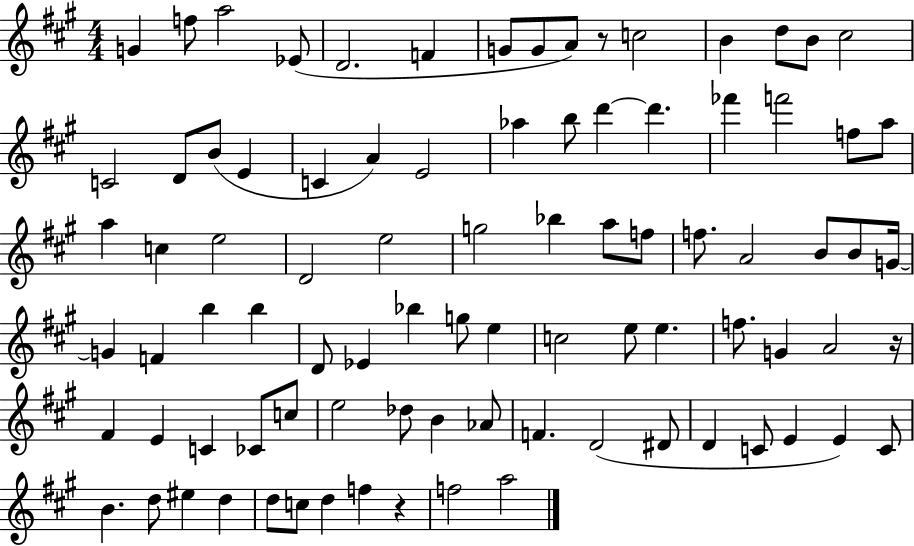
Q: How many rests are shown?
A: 3